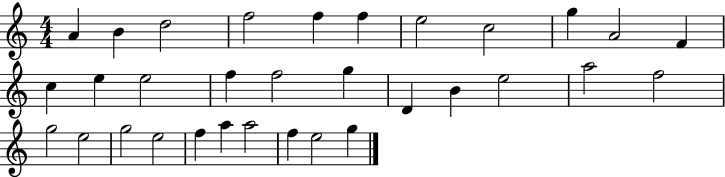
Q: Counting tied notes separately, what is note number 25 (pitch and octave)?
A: G5